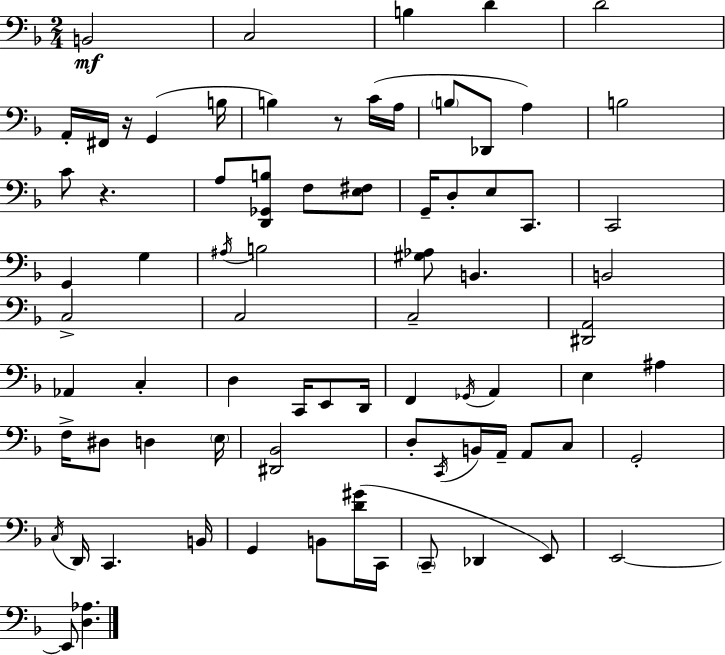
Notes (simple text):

B2/h C3/h B3/q D4/q D4/h A2/s F#2/s R/s G2/q B3/s B3/q R/e C4/s A3/s B3/e Db2/e A3/q B3/h C4/e R/q. A3/e [D2,Gb2,B3]/e F3/e [E3,F#3]/e G2/s D3/e E3/e C2/e. C2/h G2/q G3/q {A#3/s} B3/h [G#3,Ab3]/e B2/q. B2/h C3/h C3/h C3/h [D#2,A2]/h Ab2/q C3/q D3/q C2/s E2/e D2/s F2/q {Gb2/s} A2/q E3/q A#3/q F3/s D#3/e D3/q E3/s [D#2,Bb2]/h D3/e {C2/s} B2/s A2/s A2/e C3/e G2/h {C3/s} D2/s C2/q. B2/s G2/q B2/e [D4,G#4]/s C2/s C2/e Db2/q E2/e E2/h E2/e [D3,Ab3]/q.